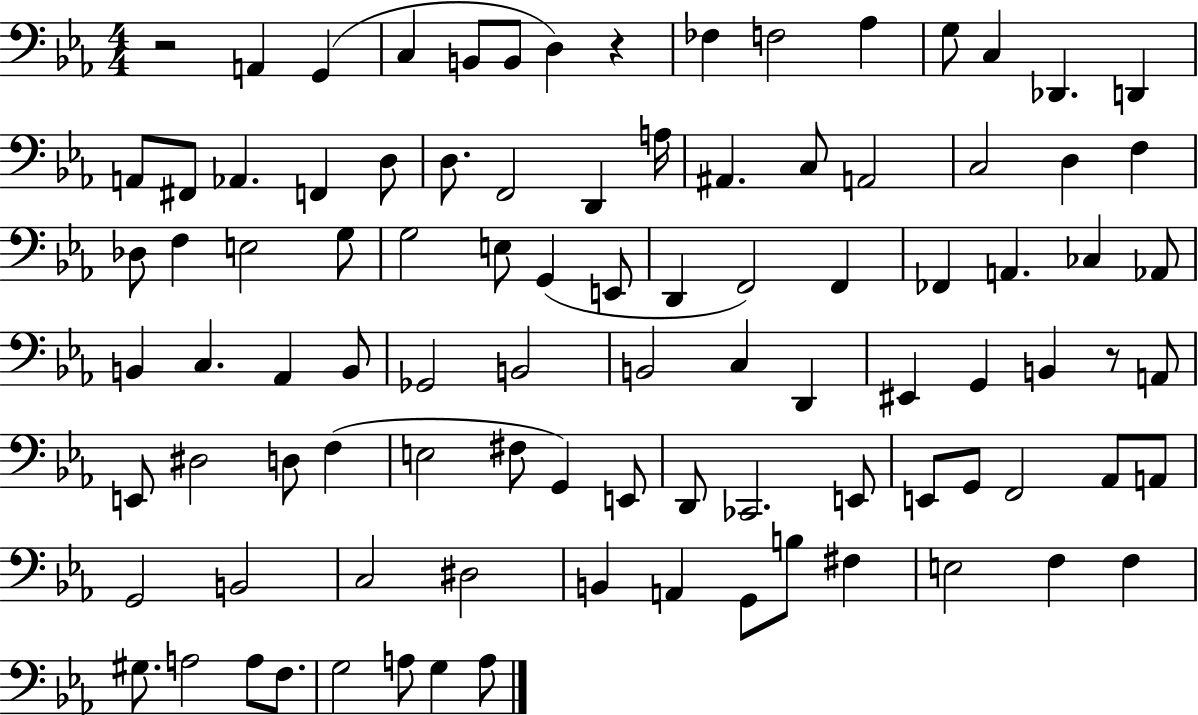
R/h A2/q G2/q C3/q B2/e B2/e D3/q R/q Fb3/q F3/h Ab3/q G3/e C3/q Db2/q. D2/q A2/e F#2/e Ab2/q. F2/q D3/e D3/e. F2/h D2/q A3/s A#2/q. C3/e A2/h C3/h D3/q F3/q Db3/e F3/q E3/h G3/e G3/h E3/e G2/q E2/e D2/q F2/h F2/q Fb2/q A2/q. Cb3/q Ab2/e B2/q C3/q. Ab2/q B2/e Gb2/h B2/h B2/h C3/q D2/q E#2/q G2/q B2/q R/e A2/e E2/e D#3/h D3/e F3/q E3/h F#3/e G2/q E2/e D2/e Cb2/h. E2/e E2/e G2/e F2/h Ab2/e A2/e G2/h B2/h C3/h D#3/h B2/q A2/q G2/e B3/e F#3/q E3/h F3/q F3/q G#3/e. A3/h A3/e F3/e. G3/h A3/e G3/q A3/e